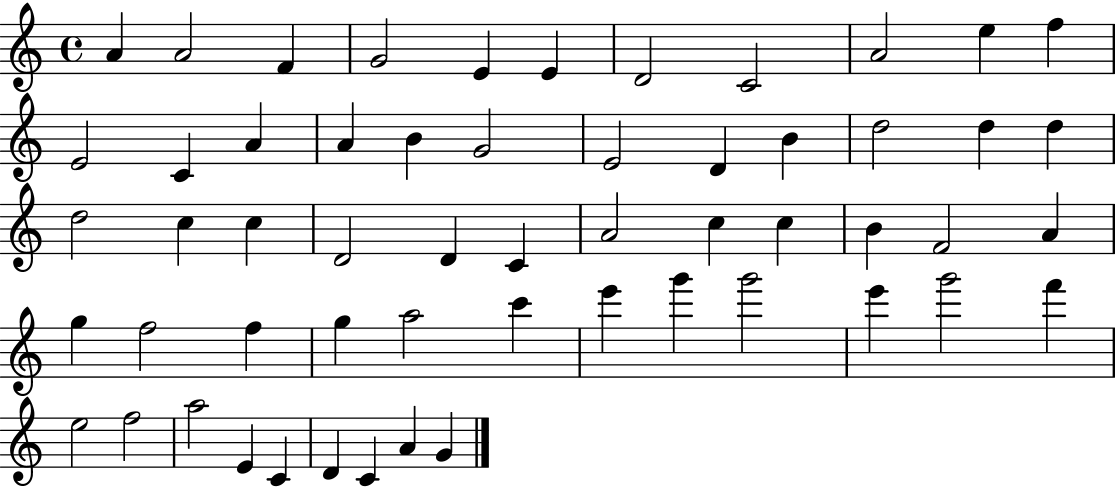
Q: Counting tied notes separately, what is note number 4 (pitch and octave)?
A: G4